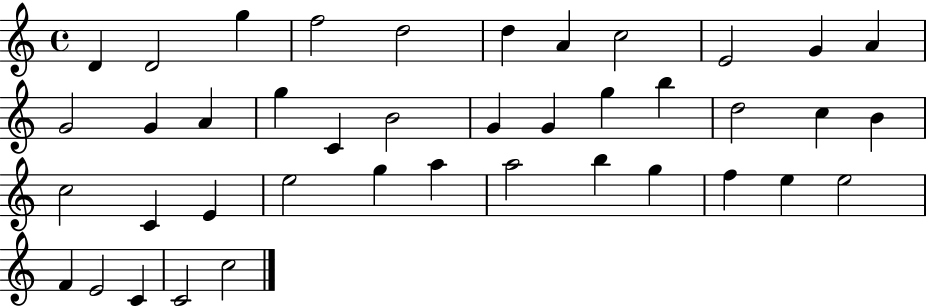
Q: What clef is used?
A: treble